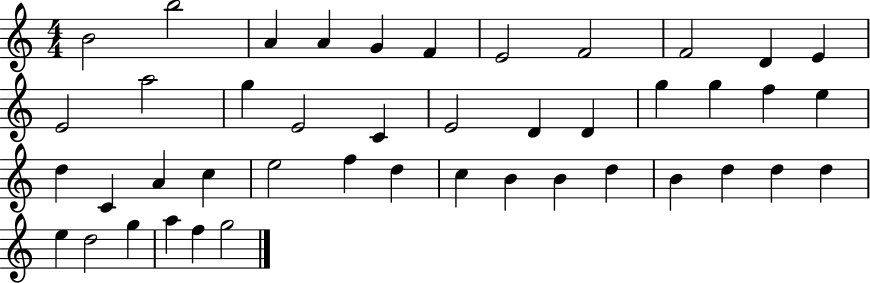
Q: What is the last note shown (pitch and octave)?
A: G5